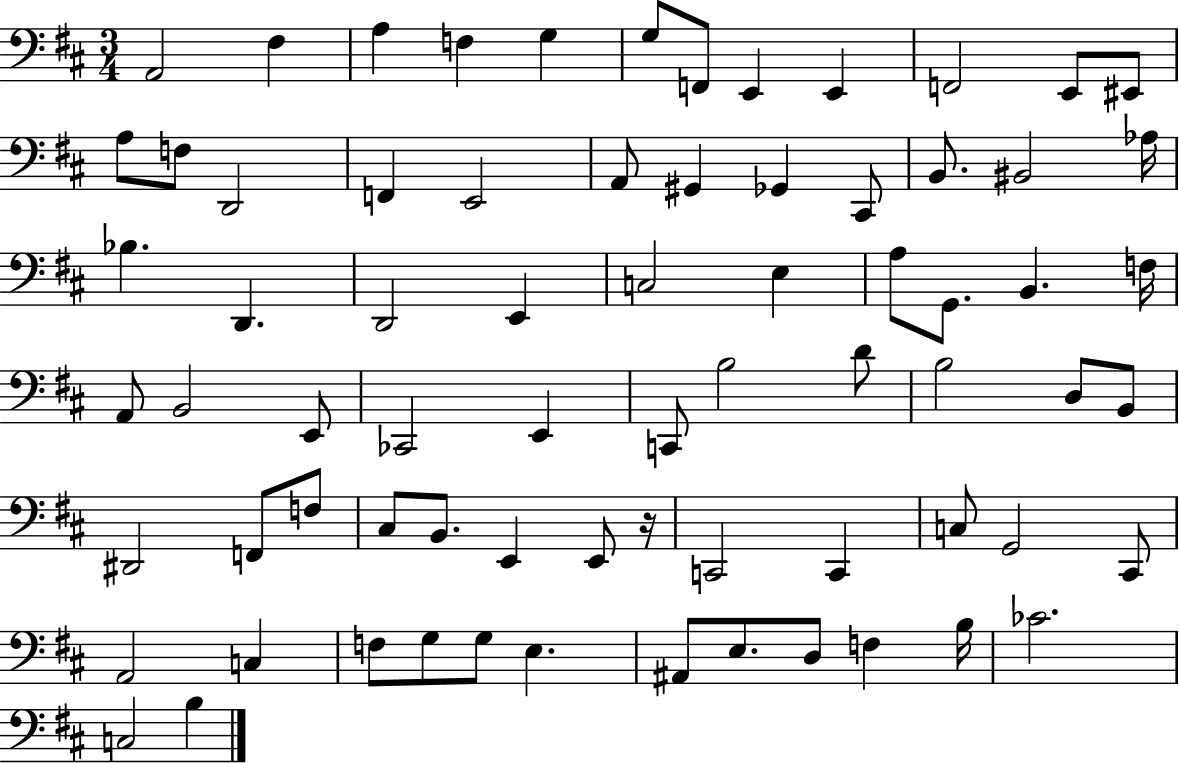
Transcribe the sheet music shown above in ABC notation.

X:1
T:
M:3/4
L:1/8
K:D clef=bass
A,,4 F,2 | A,2 =F,2 G,2 | G, =F,, E,,2 E,,2 | =F,,4 E,, ^E,, |
A, =F, D,,4 | =F,,2 E,,4 | A,, ^G,,2 _G,,2 C,, | B,,3/2 ^B,,4 _A,/2 |
_B,3 D,,3 | D,,4 E,,2 | =C,4 E,2 | A, G,,3/2 B,,3 =F,/2 |
A,, B,,4 E,, | _C,,4 E,,2 | =C,, B,4 D | B,4 D, B,, |
^D,,4 =F,, =F, | C, B,,3/2 E,,2 E,, z/2 | =C,,4 =C,,2 | =C, G,,4 ^C,, |
A,,4 =C,2 | =F, G, G, E,3 | ^A,, E,3/2 D, =F,2 B,/2 | _C6 |
=C,4 B,2 |]